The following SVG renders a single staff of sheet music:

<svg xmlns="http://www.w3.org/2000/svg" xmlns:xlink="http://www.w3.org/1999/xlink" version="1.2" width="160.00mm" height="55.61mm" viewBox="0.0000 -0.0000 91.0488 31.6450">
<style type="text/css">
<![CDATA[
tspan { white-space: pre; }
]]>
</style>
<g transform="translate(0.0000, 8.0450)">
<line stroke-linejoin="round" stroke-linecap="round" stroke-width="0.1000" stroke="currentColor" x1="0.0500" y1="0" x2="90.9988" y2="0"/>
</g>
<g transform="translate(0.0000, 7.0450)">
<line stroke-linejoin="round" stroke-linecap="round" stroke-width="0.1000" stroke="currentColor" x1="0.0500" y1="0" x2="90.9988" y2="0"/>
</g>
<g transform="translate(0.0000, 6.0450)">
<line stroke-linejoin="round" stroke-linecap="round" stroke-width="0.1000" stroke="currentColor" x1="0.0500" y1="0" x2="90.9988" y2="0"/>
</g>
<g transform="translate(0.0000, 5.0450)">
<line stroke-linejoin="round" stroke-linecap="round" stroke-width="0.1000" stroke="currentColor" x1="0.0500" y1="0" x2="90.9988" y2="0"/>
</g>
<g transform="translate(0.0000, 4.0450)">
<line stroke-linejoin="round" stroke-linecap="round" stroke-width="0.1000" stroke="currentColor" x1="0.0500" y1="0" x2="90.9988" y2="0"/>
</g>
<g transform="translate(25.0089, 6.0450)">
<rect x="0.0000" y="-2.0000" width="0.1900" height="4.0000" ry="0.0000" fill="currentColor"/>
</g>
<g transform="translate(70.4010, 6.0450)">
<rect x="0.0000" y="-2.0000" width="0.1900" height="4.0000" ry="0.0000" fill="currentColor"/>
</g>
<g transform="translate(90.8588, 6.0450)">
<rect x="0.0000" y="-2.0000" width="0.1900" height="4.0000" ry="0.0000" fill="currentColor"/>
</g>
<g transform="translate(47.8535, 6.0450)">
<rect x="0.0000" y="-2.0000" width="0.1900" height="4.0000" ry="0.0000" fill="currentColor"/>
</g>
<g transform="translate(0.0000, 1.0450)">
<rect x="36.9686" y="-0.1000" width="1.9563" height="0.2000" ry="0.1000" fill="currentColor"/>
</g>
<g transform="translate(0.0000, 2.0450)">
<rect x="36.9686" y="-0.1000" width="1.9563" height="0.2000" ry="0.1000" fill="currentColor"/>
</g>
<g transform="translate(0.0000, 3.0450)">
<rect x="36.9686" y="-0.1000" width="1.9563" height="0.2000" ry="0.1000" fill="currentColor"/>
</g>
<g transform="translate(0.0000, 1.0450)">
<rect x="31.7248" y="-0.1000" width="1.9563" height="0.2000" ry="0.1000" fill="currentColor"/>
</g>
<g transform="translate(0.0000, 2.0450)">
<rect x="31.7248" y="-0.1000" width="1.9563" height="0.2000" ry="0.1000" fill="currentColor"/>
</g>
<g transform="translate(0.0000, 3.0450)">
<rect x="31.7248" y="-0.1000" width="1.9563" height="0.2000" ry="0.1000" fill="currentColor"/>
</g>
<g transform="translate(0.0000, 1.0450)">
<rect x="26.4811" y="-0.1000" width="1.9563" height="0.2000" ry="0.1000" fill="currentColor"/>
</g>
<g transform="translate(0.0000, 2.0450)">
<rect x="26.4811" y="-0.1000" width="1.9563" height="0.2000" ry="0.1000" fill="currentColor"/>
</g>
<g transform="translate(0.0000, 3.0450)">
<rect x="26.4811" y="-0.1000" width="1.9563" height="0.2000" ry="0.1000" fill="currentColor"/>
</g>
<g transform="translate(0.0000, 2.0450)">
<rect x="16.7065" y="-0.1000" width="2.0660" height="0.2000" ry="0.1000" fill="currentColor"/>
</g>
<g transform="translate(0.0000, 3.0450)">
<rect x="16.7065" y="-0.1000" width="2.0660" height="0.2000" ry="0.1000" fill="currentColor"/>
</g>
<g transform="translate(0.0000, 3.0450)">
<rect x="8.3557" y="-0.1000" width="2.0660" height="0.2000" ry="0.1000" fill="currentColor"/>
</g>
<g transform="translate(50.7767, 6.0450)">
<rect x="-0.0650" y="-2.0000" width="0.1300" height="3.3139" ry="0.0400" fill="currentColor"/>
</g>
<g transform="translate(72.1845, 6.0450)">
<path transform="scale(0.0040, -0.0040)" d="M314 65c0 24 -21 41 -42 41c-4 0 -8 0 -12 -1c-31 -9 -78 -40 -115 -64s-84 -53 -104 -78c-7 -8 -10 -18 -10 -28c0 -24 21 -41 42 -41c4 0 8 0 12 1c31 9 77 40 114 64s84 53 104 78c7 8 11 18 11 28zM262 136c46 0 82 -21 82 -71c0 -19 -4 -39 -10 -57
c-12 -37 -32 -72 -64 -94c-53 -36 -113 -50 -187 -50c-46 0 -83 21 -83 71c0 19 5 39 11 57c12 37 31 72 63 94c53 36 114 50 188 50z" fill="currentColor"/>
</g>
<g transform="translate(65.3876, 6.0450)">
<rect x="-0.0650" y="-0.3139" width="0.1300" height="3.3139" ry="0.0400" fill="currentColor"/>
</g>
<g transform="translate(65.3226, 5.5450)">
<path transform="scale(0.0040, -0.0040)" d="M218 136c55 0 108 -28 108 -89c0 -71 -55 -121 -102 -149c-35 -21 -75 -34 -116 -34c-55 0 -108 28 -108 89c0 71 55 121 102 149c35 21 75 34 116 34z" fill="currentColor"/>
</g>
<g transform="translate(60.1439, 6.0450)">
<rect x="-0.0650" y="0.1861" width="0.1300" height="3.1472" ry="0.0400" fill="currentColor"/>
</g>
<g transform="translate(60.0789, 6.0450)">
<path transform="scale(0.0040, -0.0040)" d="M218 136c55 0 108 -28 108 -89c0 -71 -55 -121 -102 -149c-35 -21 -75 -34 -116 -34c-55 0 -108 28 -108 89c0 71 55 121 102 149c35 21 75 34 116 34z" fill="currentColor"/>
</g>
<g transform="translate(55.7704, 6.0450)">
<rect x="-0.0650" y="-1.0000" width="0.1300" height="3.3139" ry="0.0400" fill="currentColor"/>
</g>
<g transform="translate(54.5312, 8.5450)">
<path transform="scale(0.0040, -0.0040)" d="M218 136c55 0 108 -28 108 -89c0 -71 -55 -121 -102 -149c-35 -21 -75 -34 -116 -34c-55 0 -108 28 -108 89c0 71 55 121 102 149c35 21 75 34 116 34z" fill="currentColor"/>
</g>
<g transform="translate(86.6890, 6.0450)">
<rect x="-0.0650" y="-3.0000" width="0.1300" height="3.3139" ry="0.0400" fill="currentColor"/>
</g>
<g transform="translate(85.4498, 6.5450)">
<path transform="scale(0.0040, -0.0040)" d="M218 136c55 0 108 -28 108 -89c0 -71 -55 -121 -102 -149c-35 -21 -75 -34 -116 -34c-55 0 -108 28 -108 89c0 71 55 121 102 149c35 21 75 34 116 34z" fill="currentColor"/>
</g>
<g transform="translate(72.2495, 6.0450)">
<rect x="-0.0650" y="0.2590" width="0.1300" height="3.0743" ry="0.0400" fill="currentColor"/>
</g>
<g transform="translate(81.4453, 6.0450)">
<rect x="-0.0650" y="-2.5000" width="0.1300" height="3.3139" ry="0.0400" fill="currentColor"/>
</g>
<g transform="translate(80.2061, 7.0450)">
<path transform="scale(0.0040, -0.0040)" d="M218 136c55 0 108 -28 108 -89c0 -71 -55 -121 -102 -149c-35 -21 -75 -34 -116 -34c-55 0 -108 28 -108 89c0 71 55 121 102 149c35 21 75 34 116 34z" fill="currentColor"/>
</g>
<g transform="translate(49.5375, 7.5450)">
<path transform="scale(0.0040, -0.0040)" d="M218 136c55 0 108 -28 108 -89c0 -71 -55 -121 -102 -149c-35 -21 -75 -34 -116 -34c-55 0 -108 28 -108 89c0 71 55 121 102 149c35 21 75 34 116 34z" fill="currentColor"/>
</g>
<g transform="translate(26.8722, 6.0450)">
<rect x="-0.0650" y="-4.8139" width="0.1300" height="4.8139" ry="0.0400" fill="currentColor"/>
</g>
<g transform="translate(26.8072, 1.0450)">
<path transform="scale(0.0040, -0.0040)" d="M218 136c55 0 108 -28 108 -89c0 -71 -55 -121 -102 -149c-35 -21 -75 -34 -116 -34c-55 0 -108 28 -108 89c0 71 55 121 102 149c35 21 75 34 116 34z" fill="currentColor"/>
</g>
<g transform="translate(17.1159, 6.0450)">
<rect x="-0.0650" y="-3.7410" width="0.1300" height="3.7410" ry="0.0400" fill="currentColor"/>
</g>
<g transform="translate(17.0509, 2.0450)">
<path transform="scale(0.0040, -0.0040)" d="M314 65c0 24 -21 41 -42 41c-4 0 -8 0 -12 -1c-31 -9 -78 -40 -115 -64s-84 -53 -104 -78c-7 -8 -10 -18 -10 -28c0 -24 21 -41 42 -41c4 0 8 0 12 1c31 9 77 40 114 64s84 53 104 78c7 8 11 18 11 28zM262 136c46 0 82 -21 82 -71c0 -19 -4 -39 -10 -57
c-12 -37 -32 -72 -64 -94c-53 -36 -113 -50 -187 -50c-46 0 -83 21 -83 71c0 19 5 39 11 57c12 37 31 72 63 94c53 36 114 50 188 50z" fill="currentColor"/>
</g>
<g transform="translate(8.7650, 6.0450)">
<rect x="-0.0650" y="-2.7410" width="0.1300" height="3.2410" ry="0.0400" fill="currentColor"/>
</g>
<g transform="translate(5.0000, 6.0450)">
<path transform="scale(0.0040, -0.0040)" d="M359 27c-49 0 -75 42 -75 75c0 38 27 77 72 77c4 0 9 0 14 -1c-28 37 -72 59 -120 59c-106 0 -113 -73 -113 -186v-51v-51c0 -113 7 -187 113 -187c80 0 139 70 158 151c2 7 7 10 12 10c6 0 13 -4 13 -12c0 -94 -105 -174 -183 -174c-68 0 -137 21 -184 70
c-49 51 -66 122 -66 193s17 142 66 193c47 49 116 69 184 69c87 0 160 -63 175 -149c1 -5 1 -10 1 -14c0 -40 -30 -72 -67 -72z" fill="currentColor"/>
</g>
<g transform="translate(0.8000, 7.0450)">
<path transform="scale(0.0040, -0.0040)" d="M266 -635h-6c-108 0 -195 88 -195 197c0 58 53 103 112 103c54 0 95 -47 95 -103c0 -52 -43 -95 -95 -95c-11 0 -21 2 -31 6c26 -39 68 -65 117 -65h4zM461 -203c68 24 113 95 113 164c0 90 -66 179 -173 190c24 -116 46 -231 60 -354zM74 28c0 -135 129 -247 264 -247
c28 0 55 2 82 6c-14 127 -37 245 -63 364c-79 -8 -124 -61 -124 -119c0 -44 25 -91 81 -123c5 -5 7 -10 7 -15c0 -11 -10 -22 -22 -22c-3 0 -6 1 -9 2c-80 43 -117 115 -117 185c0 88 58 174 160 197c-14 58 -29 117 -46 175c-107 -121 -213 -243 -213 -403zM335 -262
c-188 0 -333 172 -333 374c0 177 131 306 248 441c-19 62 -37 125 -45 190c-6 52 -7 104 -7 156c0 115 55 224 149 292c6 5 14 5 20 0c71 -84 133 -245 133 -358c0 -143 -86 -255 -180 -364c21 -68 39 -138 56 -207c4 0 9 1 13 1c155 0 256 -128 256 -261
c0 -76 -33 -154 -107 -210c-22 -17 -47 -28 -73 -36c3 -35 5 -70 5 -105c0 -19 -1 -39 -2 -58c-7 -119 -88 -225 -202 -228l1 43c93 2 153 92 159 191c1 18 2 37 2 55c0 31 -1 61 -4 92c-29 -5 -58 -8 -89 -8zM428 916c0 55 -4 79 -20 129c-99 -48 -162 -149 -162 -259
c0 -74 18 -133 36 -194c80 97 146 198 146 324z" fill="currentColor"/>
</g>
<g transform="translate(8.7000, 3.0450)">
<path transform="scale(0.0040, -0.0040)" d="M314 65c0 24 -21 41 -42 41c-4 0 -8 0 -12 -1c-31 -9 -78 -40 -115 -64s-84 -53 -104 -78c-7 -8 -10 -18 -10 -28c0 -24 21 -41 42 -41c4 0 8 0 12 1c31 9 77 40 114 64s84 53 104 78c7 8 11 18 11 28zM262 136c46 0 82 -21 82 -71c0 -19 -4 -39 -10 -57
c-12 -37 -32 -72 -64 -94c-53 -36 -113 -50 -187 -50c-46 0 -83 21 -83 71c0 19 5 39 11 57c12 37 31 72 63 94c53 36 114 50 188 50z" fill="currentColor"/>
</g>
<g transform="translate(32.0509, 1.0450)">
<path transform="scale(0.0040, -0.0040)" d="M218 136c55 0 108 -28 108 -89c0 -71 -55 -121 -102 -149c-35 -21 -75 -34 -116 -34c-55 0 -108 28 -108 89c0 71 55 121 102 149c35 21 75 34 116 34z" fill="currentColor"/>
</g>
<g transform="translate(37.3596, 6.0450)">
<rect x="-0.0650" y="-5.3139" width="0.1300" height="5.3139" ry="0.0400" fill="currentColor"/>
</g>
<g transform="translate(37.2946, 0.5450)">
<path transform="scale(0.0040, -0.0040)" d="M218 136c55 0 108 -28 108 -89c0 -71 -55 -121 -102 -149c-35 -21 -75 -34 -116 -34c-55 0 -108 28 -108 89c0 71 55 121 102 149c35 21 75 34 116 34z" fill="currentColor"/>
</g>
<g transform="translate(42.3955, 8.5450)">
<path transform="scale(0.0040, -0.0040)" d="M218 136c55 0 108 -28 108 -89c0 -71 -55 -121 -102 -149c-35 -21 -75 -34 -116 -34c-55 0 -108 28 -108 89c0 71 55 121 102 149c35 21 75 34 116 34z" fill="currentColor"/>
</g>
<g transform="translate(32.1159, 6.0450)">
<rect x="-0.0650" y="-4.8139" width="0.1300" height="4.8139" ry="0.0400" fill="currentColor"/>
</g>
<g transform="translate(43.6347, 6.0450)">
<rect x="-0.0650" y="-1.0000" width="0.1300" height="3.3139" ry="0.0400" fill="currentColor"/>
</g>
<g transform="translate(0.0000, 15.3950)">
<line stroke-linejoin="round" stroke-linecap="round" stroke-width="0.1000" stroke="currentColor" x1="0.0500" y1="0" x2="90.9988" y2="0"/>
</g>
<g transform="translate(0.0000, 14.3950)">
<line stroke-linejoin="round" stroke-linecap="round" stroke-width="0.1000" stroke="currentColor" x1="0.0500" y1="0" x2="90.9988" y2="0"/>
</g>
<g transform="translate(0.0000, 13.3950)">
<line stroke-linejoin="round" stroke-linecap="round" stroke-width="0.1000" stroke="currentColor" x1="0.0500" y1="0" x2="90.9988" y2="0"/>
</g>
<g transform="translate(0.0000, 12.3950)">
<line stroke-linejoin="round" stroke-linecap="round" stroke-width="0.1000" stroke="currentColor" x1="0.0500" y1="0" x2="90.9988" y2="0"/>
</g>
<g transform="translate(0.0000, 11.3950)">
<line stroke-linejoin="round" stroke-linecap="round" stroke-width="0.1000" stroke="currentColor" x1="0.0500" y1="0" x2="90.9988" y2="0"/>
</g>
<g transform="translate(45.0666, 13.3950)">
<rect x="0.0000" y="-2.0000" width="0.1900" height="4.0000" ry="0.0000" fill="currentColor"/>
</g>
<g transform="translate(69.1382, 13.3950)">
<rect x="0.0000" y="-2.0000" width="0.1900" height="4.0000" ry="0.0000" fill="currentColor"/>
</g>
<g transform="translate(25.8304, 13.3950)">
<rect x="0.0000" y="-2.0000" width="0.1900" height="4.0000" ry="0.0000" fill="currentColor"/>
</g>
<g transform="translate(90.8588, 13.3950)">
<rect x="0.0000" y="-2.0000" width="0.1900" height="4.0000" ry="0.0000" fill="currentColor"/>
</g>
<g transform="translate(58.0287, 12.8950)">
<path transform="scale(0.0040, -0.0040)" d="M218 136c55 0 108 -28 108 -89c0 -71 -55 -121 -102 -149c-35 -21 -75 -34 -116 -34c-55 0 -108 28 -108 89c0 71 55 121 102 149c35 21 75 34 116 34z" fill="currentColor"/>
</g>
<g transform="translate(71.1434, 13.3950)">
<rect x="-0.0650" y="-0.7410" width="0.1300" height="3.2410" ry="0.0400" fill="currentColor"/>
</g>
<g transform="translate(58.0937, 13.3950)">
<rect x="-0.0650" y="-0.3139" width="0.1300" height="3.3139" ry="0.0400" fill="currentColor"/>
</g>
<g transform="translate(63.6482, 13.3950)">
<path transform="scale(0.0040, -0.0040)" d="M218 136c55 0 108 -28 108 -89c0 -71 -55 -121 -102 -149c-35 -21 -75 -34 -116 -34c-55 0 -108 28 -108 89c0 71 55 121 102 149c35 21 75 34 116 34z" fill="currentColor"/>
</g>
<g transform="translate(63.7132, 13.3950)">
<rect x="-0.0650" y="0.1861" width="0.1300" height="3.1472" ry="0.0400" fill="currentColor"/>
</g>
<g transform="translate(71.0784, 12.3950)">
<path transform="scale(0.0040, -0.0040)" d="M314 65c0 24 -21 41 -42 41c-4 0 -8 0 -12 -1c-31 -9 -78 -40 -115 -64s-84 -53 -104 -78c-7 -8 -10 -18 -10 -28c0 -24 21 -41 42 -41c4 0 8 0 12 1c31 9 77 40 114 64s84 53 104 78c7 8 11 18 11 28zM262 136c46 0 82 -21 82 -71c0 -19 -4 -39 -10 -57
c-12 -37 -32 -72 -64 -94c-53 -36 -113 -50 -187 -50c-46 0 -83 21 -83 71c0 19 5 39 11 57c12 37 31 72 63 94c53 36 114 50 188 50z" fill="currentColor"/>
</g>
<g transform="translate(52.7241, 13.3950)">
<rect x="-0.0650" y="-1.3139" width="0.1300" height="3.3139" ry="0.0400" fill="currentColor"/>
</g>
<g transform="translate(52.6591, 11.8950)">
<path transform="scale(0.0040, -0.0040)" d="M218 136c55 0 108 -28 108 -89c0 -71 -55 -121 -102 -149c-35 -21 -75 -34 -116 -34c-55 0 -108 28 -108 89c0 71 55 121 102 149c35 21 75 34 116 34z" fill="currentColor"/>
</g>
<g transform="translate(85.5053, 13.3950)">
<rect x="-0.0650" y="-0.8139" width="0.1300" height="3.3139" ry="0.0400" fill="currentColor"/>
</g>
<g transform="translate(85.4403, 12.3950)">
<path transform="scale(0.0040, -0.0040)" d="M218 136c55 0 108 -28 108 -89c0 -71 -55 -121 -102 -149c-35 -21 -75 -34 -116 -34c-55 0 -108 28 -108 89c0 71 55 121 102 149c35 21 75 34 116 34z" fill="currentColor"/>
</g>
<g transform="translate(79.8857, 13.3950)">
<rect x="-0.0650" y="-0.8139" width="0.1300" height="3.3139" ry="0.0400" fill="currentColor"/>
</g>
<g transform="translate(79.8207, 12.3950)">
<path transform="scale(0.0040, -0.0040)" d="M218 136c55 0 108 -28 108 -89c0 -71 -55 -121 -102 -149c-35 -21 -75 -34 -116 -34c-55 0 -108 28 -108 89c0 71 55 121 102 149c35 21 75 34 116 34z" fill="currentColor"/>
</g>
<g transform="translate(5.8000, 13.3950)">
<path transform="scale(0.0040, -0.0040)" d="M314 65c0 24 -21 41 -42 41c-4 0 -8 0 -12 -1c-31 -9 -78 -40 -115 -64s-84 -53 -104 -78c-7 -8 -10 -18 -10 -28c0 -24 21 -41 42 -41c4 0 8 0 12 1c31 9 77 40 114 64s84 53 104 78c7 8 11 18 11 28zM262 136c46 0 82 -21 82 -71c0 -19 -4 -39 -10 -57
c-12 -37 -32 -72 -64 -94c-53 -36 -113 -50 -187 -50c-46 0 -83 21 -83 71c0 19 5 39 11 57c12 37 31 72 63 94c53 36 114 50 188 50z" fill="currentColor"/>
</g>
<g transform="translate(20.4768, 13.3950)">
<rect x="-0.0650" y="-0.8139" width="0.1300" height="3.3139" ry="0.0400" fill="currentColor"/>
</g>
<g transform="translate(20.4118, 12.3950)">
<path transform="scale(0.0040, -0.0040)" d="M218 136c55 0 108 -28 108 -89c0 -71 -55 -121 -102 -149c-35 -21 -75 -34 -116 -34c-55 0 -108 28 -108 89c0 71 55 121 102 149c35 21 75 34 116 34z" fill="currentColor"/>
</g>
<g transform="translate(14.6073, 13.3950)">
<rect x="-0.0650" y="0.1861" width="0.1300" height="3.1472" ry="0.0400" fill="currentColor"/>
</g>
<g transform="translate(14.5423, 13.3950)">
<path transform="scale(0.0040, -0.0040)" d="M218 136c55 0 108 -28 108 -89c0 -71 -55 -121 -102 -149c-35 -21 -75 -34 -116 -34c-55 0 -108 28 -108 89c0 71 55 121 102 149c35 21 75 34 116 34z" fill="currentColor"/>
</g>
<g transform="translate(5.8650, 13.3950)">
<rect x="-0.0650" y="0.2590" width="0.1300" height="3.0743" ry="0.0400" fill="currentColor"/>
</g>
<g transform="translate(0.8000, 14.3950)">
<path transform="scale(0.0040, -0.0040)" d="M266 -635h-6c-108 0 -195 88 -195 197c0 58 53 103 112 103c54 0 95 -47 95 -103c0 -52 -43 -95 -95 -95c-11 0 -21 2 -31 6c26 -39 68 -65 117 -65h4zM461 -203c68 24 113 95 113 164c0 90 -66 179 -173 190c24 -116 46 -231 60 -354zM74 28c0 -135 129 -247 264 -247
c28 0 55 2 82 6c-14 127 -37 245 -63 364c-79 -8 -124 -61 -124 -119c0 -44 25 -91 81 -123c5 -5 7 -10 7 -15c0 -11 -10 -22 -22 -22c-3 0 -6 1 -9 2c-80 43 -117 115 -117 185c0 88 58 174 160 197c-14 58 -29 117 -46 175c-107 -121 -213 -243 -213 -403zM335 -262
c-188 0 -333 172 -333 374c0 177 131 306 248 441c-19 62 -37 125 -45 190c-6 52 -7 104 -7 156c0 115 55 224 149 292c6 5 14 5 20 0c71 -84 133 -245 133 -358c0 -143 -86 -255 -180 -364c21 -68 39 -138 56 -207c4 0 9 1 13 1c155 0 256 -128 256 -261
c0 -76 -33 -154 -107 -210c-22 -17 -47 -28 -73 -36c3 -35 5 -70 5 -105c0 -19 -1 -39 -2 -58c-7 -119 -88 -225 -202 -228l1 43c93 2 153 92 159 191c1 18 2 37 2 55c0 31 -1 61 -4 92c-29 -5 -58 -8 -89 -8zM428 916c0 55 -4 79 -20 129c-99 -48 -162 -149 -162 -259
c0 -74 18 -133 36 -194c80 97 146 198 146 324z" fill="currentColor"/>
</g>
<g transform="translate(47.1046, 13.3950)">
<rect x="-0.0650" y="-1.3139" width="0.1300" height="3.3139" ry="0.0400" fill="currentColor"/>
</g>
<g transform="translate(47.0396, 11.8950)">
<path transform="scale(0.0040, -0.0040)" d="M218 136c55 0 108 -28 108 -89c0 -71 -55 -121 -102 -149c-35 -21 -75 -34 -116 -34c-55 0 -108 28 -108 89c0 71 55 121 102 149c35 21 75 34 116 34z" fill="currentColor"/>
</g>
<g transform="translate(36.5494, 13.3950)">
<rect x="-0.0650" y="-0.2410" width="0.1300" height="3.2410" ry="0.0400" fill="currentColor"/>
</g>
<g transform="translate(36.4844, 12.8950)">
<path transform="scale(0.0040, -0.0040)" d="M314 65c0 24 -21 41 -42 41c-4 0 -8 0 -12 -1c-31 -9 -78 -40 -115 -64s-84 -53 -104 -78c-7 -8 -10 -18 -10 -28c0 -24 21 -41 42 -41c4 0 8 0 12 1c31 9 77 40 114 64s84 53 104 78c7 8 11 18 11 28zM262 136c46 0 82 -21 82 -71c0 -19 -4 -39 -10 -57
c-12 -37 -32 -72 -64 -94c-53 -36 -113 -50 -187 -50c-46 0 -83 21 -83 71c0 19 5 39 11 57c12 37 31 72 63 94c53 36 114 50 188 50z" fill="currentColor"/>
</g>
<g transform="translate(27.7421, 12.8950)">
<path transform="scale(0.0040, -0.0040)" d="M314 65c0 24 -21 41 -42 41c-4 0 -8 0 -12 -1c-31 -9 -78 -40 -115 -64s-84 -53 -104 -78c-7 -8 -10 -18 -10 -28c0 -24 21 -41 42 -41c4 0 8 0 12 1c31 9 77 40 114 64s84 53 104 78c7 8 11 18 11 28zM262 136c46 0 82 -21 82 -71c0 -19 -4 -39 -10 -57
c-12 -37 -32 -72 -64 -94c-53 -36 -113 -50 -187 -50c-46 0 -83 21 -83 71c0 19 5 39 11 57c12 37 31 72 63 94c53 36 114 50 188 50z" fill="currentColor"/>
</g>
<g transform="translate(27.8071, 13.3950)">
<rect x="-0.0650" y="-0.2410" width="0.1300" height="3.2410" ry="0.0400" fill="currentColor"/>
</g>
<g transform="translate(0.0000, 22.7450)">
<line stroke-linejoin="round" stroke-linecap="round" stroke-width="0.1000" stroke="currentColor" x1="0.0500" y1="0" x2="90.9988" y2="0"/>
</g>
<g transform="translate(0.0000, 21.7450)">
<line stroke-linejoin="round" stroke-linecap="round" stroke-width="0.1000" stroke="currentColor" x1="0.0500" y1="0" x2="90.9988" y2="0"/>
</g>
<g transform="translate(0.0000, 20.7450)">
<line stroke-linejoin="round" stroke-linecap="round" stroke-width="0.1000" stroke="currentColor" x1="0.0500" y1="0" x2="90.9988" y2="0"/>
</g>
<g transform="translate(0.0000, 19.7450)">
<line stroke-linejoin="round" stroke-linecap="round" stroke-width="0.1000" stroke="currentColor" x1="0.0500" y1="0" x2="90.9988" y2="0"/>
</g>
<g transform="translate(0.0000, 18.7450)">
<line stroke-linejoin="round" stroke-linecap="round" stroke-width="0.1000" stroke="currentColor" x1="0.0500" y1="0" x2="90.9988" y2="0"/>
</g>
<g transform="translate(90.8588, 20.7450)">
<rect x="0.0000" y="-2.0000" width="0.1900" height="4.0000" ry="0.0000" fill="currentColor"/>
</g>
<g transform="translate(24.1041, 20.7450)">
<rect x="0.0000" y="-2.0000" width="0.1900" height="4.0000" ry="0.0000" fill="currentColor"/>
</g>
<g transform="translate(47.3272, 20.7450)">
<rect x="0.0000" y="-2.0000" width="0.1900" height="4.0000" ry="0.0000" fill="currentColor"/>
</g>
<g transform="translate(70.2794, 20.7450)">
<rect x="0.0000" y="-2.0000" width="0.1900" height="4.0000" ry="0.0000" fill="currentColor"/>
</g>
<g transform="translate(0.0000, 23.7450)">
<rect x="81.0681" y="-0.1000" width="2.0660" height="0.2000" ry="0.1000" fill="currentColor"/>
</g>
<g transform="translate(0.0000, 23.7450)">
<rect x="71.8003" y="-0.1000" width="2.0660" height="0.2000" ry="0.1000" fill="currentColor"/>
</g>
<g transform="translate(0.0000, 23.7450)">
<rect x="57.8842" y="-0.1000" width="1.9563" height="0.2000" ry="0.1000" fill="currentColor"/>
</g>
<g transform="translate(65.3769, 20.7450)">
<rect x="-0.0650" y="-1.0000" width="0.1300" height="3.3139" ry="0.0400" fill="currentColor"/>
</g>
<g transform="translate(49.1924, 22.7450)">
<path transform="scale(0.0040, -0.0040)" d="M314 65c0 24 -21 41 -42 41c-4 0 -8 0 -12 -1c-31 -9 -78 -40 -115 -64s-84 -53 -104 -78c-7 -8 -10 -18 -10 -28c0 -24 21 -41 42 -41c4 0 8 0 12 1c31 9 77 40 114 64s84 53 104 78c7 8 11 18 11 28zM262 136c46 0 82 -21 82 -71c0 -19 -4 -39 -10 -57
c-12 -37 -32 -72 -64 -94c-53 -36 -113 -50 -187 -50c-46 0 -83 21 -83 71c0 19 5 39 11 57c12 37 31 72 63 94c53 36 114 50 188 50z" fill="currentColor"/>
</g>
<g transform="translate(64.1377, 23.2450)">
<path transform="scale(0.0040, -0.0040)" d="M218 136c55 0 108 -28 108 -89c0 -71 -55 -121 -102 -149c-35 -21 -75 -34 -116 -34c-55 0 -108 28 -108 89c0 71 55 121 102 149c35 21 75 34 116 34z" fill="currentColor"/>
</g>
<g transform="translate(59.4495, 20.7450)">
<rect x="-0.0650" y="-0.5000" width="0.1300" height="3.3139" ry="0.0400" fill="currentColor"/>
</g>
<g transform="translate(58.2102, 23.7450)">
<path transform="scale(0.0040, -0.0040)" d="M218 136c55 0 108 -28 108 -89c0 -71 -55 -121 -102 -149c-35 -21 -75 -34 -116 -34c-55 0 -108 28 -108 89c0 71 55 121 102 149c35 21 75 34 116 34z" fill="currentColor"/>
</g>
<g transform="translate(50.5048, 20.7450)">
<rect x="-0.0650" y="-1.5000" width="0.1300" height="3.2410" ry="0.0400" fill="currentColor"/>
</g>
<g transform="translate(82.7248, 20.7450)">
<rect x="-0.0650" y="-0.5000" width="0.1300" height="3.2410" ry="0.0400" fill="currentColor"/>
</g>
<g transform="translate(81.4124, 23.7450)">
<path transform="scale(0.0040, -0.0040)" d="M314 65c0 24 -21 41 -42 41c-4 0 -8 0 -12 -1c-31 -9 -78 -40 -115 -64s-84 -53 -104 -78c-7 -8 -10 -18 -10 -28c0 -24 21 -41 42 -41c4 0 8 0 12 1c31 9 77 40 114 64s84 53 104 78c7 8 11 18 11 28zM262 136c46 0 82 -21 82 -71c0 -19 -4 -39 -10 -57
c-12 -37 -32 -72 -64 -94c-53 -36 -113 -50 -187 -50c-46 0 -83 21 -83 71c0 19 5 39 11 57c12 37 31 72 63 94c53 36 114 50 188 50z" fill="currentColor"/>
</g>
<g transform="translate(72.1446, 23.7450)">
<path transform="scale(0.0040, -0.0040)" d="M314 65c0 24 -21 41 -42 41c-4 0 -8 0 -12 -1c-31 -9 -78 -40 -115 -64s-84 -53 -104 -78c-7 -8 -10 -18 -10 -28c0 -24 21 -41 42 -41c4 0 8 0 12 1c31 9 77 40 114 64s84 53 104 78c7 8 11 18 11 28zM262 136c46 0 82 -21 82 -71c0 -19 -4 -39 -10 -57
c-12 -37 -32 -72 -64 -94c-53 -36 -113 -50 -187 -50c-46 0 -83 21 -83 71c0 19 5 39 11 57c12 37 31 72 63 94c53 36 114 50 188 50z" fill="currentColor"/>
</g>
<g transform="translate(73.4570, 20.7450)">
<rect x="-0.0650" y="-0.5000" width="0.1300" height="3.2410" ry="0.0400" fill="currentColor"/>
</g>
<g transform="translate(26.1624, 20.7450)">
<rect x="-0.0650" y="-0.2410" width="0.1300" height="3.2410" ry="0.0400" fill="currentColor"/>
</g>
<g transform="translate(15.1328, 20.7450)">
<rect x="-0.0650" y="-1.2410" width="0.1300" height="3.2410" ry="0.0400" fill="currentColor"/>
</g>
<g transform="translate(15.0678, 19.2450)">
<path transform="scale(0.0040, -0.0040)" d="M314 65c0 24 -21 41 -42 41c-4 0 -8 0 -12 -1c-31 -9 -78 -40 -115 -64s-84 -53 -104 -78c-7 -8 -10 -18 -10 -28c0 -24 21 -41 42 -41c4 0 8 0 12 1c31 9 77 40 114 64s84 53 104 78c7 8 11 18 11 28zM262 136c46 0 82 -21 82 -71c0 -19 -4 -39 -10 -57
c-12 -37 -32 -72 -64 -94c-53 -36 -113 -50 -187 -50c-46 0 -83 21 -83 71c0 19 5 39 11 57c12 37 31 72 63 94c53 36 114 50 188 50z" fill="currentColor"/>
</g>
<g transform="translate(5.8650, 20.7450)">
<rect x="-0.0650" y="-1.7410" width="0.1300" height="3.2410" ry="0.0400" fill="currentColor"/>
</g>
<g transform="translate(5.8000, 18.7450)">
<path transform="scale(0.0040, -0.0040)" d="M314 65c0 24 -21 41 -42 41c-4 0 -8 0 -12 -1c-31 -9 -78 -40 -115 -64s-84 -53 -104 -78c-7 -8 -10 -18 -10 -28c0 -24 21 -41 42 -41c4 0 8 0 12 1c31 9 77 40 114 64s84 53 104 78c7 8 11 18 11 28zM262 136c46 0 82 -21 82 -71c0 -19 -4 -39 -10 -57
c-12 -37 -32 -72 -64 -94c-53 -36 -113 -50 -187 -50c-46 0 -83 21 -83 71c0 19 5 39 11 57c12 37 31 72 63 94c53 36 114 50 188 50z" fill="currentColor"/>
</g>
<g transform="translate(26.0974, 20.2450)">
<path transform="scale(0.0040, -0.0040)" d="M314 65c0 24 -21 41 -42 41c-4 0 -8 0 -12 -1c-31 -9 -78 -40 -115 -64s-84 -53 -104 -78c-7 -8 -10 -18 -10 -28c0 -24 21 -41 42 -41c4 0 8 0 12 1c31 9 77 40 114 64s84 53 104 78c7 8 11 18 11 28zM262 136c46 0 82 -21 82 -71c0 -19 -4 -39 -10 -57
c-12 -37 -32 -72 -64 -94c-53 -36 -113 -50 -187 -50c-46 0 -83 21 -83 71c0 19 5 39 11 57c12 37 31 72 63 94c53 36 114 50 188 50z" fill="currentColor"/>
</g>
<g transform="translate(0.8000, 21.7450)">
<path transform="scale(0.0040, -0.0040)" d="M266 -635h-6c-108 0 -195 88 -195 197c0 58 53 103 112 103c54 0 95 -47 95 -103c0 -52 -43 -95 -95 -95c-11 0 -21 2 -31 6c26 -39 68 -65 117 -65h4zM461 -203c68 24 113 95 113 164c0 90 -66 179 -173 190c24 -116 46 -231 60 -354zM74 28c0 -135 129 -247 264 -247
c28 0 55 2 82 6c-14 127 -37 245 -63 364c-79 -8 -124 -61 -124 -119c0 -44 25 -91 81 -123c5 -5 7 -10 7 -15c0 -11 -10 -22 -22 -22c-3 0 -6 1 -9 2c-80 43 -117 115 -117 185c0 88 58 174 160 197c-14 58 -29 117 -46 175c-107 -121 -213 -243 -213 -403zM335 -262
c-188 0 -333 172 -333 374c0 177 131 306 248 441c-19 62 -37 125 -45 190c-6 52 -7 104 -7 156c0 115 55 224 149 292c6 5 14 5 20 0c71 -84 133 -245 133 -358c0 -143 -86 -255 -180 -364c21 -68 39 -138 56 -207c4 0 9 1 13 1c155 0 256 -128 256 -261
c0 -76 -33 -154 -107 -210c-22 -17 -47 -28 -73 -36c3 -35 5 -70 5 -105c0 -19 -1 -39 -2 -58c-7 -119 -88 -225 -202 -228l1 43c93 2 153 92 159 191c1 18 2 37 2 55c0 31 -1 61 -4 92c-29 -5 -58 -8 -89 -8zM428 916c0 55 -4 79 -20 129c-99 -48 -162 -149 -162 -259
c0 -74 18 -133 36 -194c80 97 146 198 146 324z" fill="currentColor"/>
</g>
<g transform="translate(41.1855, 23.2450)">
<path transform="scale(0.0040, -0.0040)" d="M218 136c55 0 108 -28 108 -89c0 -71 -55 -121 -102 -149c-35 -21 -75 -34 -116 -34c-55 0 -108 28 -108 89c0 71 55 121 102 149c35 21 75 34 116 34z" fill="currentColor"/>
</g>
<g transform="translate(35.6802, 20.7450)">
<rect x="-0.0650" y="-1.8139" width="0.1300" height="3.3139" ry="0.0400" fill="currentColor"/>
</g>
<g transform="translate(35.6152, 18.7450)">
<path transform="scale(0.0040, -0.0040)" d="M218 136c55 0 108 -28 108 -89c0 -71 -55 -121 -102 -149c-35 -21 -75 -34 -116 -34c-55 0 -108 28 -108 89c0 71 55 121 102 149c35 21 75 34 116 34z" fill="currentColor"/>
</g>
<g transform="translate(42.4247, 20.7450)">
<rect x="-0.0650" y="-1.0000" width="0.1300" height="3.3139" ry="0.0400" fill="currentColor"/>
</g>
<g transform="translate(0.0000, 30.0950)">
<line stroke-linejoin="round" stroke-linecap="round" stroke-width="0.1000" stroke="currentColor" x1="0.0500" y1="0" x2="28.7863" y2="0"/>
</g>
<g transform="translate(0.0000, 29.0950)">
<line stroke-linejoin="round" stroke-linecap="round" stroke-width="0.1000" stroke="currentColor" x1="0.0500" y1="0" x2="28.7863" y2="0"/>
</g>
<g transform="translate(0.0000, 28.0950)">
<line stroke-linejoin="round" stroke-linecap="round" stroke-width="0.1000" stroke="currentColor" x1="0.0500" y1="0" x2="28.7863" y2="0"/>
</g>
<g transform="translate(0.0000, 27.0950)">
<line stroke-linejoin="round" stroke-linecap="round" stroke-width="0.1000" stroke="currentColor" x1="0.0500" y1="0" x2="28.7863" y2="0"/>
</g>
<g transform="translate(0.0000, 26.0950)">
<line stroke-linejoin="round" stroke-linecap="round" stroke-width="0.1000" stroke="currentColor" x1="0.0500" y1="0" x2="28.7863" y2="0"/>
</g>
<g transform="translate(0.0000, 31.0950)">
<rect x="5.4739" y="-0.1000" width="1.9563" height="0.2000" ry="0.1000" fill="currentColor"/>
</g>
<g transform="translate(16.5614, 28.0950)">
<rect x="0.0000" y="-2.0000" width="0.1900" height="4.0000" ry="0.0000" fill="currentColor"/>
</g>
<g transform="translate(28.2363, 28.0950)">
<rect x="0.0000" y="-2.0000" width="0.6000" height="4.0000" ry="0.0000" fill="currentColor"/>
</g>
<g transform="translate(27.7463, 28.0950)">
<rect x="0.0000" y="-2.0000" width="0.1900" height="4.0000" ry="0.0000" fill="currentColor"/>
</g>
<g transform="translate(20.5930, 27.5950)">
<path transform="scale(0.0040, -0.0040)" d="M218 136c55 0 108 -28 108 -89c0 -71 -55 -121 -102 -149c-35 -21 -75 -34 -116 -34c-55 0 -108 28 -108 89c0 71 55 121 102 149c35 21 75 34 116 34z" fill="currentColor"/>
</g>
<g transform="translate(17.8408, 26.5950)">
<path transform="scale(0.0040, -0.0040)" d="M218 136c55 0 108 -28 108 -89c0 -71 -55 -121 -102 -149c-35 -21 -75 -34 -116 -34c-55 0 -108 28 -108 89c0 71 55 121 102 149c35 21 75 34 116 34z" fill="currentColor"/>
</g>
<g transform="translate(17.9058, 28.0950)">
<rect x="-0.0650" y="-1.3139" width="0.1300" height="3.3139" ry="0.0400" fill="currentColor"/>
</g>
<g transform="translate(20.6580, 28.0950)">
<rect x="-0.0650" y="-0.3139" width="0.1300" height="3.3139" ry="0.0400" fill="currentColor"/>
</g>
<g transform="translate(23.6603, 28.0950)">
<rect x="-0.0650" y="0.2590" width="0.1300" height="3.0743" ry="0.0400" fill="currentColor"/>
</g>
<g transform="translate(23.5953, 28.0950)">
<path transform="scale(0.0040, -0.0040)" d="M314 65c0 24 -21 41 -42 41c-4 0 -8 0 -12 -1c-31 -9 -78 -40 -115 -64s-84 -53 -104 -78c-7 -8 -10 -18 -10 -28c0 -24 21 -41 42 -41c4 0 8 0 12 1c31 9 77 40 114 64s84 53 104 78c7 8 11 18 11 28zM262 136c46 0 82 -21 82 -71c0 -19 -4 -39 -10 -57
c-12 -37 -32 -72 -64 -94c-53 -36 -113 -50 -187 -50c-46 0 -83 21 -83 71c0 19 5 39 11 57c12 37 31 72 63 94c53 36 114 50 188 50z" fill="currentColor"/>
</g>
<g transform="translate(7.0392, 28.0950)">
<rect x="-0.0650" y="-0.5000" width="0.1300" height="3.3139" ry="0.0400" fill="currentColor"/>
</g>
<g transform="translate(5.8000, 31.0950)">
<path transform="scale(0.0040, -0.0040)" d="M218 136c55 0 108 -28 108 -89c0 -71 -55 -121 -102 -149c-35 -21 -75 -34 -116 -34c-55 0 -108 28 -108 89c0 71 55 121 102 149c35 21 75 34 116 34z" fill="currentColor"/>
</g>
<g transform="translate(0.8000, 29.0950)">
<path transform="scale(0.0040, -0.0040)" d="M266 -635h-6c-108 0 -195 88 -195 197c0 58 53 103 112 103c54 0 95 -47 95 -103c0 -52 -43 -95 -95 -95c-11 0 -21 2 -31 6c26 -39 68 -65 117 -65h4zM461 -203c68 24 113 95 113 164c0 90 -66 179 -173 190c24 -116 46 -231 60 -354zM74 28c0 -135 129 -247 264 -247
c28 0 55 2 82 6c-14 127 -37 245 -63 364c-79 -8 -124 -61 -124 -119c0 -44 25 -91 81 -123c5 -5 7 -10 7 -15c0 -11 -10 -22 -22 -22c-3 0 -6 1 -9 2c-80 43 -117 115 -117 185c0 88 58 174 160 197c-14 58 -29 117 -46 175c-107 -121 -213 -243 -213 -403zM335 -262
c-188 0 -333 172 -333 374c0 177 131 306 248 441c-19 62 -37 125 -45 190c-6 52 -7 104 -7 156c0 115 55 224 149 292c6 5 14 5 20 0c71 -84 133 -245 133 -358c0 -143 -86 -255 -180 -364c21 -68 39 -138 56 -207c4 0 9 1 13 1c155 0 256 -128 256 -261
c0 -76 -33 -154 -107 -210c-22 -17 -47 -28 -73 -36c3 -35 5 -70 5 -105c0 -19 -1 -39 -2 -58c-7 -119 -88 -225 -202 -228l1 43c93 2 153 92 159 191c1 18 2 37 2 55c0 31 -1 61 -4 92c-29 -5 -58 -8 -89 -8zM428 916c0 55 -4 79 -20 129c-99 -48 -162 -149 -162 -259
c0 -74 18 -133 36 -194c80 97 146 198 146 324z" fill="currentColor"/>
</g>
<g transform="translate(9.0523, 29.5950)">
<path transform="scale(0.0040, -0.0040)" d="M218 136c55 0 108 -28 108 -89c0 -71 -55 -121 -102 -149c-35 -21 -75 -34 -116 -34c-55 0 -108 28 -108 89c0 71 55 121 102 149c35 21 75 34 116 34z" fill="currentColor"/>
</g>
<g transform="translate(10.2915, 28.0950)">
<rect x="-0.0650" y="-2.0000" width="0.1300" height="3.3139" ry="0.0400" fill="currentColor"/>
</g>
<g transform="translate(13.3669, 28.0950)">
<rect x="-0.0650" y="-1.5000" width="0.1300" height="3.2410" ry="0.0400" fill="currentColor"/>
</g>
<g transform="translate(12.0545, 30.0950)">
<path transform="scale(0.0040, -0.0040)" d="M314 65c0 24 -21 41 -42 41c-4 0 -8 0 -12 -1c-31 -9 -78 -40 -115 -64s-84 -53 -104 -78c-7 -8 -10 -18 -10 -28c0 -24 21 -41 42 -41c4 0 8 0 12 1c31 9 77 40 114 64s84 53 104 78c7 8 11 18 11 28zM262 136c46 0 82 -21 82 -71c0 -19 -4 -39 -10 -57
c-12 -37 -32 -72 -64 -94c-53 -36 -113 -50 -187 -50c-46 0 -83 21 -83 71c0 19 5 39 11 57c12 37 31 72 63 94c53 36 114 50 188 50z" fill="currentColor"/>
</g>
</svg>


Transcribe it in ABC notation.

X:1
T:
M:C
L:1/8
K:C
a4 c'4 | e'2 e'2 f'2 D2 | F2 D2 B2 c2 | B4 G2 A2 |
B4 B2 d2 | c4 c4 | e2 e2 c2 B2 | d4 d2 d2 |
f4 e4 | c4 f2 D2 | E4 C2 D2 | C4 C4 |
C2 F2 E4 | e2 c2 B4 |]